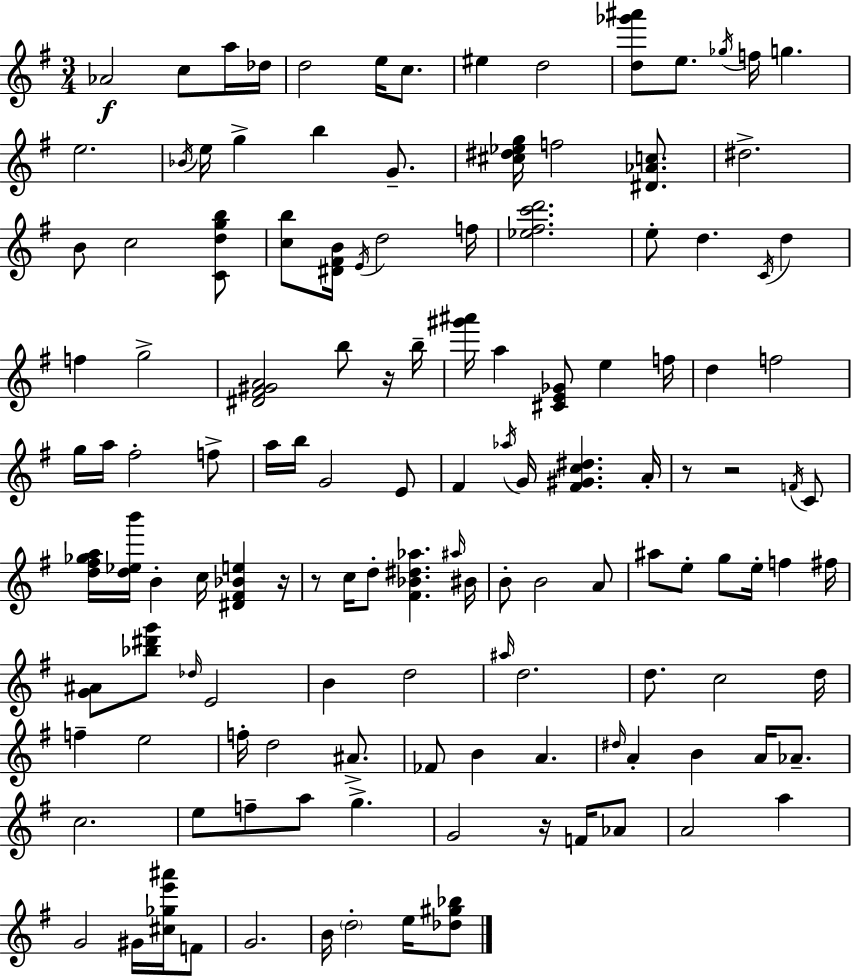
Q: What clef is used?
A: treble